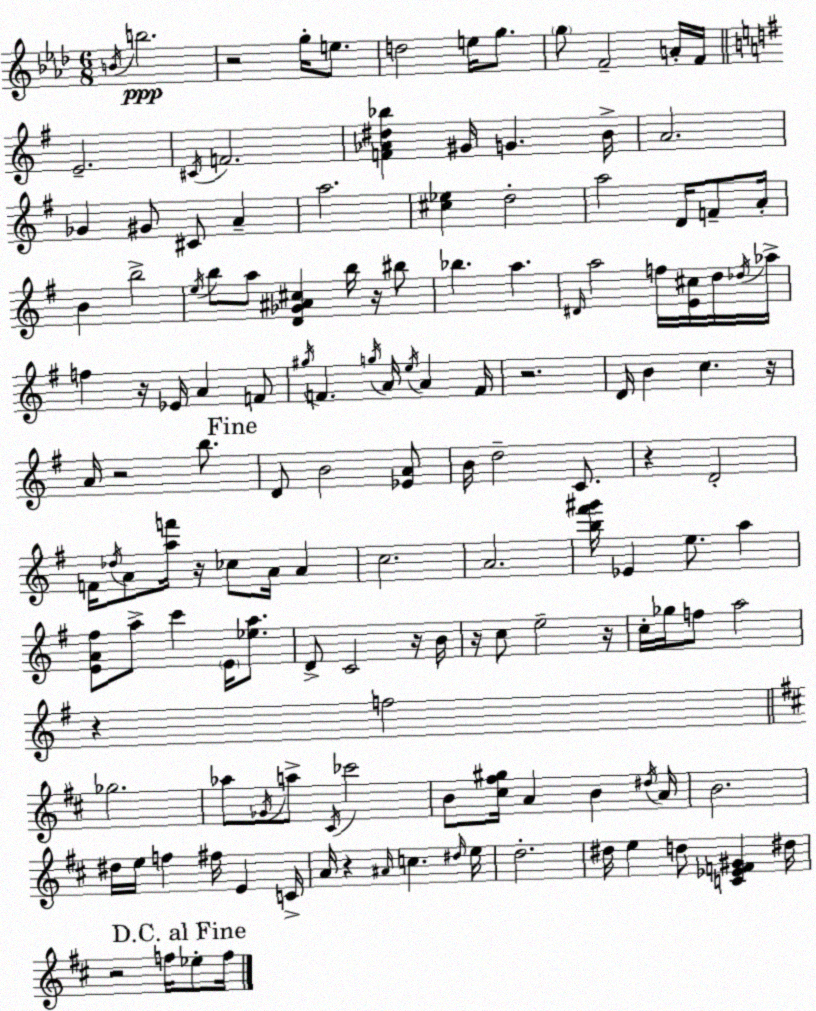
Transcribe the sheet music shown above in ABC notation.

X:1
T:
M:6/8
L:1/8
K:Fm
{/=B/2} !ppp!=b6 | z4 .g/2 =e3/2 | =d4 =e/2 g3/2 | g !tenuto!F4 .=A/2 F/2 ||
K:G
!tenuto!E6 | {/^C/2} =F6 | [=F_A^d_b]2 ^G/2 =G3 !accent!=B/2 | A6 |
_G2 ^G ^C !tenuto!A2 | a6 | [^c_e]2 .d4 | a4 D/2 !tenuto!=F .A/2 |
B2 !accent!b4 | {/e/2} b a [D_G^A^c]2 b/2 z/2 ^b | _b3 a3 | {^D/2} a4 =f/2 [E^c]/2 =d/2 {/_d/2} !accent!_a/2 |
=f2 z/2 _E/2 A2 =F | {/^g/2} =F3 {/=g/2} A/2 {/e/2} A2 =F/2 | z6 | D/2 B2 c3 z/2 |
A/2 z4 b3/2 "^Fine"| D B4 [_EA] | B/2 !tenuto!d4 C3/2 | z2 .D4 |
=F/2 {/_d/2} A [a=f']/2 z/2 _c A/2 A2 | c6 | A6 | [bf'^g']/2 _E2 =e3/2 a2 |
[EAf] !accent!a c'2 E/2 [_ea]3/2 | !accent!D C4 z/2 B/2 | z/2 c !tenuto!e4 z/2 | .c/2 _g/2 =f a4 |
z2 =f4 ||
K:D
_g6 | _a {/_G/2} !accent!=a {/C/2} _c'4 | B [cf^g]/2 A2 B2 {/^d/2} A/2 | B6 |
^d/2 e/2 =f2 ^f/2 E2 !accent!=C/2 | A/2 z2 {^A/2} =c3 {^d/2} e/2 | .d6 | ^d/2 e2 =d [=C_E=F^G]2 ^d/2 |
z4 =f/2 ._e =f/2 "^D.C. al Fine"|]